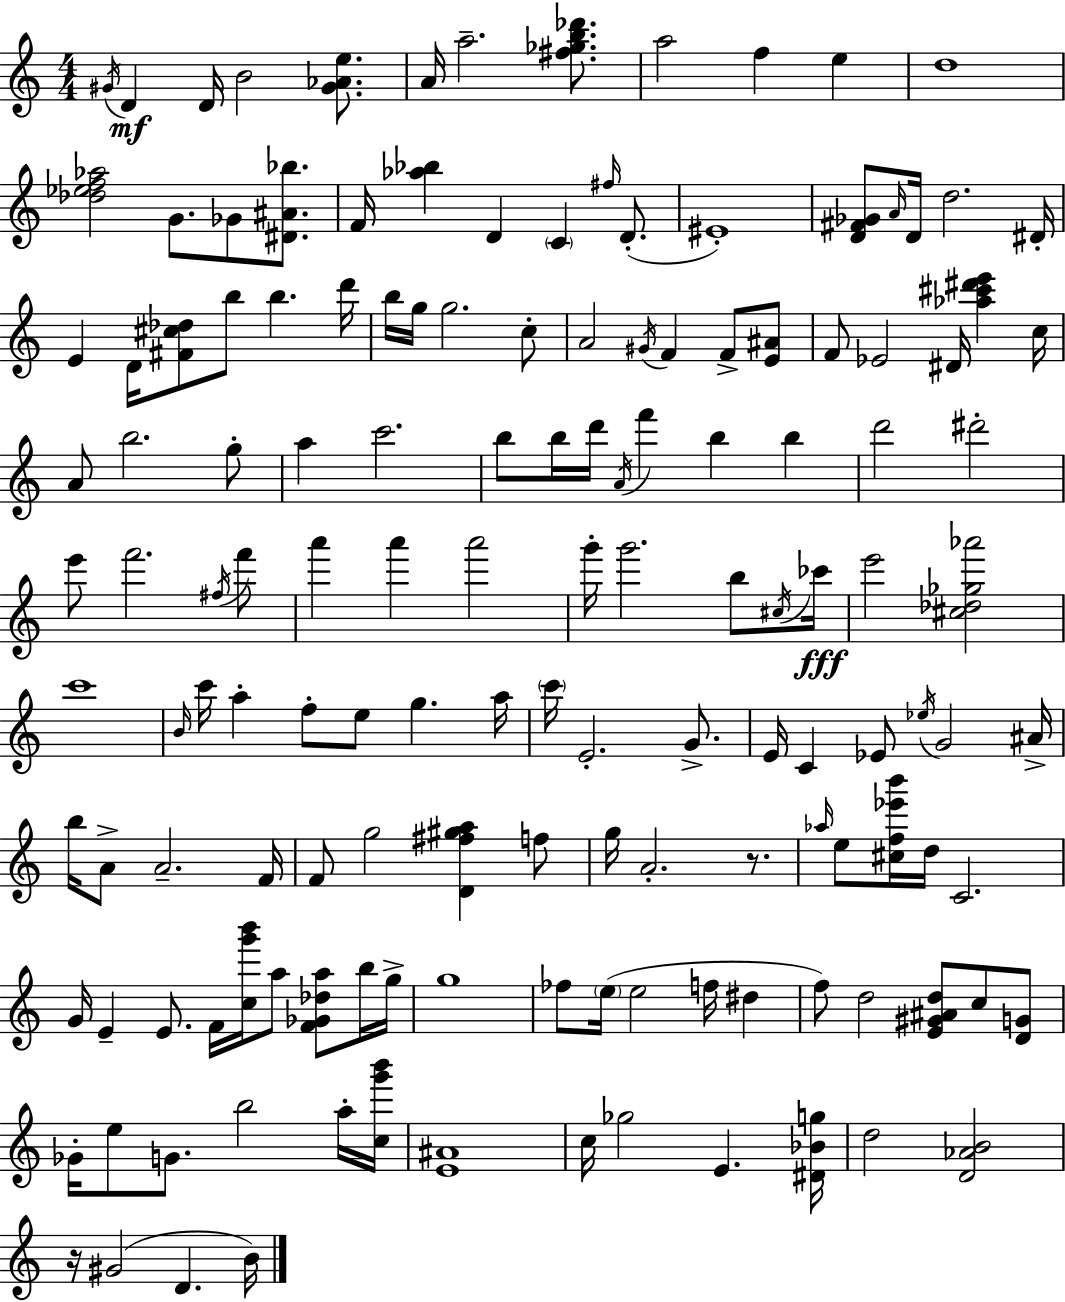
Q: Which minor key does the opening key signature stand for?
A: A minor